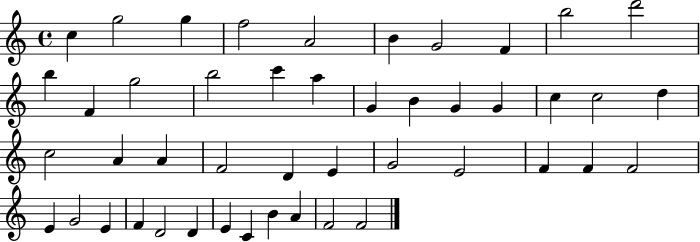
{
  \clef treble
  \time 4/4
  \defaultTimeSignature
  \key c \major
  c''4 g''2 g''4 | f''2 a'2 | b'4 g'2 f'4 | b''2 d'''2 | \break b''4 f'4 g''2 | b''2 c'''4 a''4 | g'4 b'4 g'4 g'4 | c''4 c''2 d''4 | \break c''2 a'4 a'4 | f'2 d'4 e'4 | g'2 e'2 | f'4 f'4 f'2 | \break e'4 g'2 e'4 | f'4 d'2 d'4 | e'4 c'4 b'4 a'4 | f'2 f'2 | \break \bar "|."
}